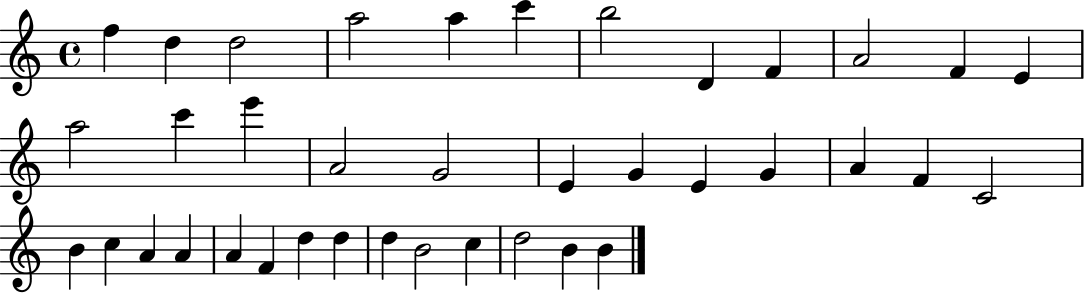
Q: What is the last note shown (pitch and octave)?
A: B4